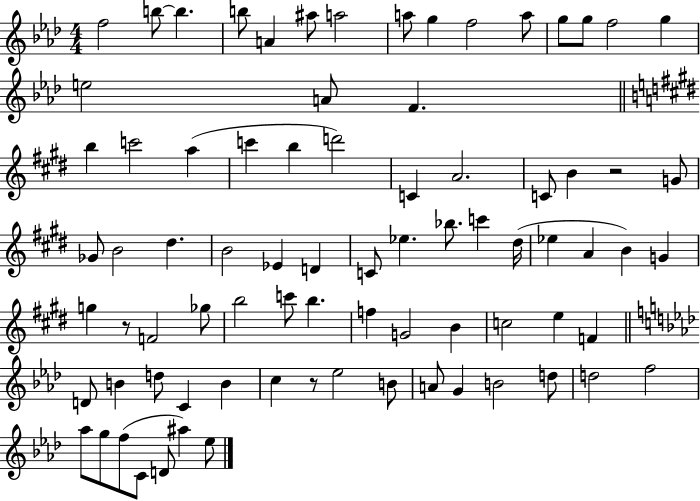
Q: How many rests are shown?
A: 3